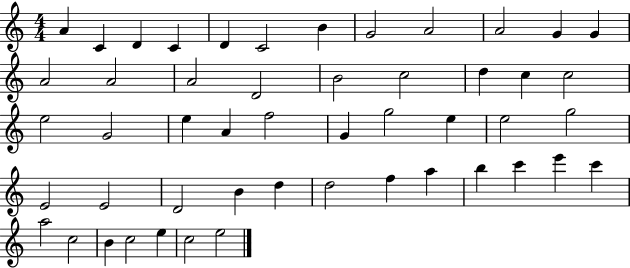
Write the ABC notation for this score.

X:1
T:
M:4/4
L:1/8
K:C
A2 C2 D2 C2 | D2 C4 B2 | G4 A4 | A4 G2 G2 |
A4 A4 | A4 D4 | B4 c4 | d2 c2 c4 |
e4 G4 | e2 A2 f4 | G2 g4 e2 | e4 g4 |
E4 E4 | D4 B2 d2 | d4 f2 a2 | b2 c'2 e'2 c'2 |
a4 c4 | B2 c4 e2 | c4 e4 |]